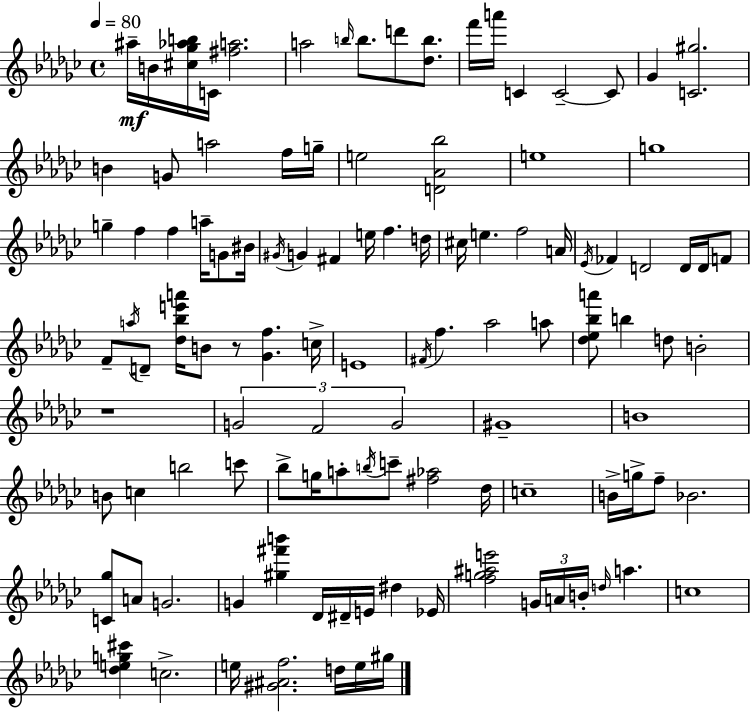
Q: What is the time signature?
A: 4/4